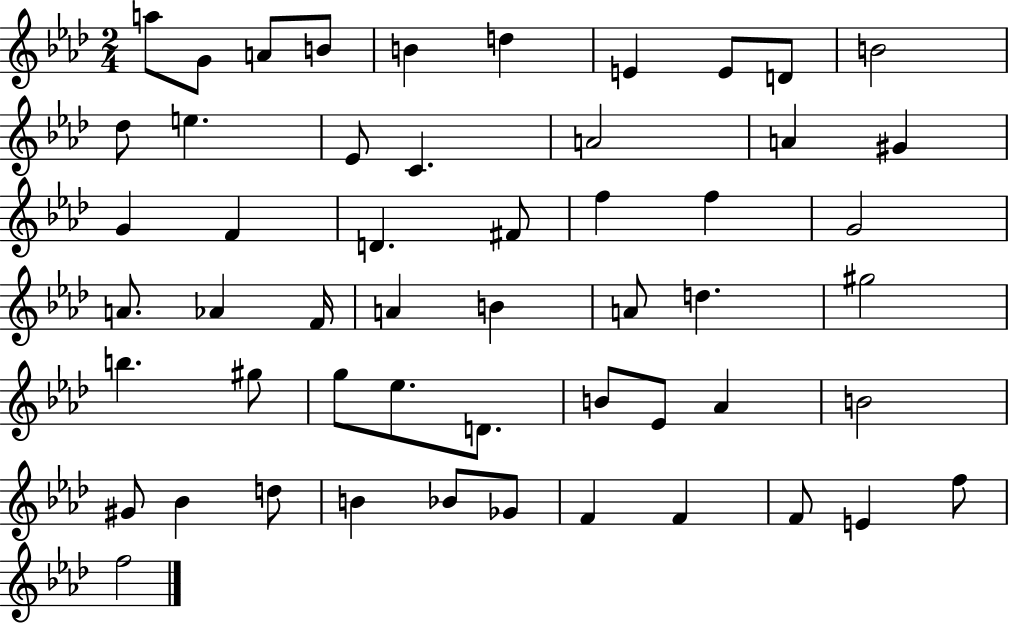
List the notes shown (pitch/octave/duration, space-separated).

A5/e G4/e A4/e B4/e B4/q D5/q E4/q E4/e D4/e B4/h Db5/e E5/q. Eb4/e C4/q. A4/h A4/q G#4/q G4/q F4/q D4/q. F#4/e F5/q F5/q G4/h A4/e. Ab4/q F4/s A4/q B4/q A4/e D5/q. G#5/h B5/q. G#5/e G5/e Eb5/e. D4/e. B4/e Eb4/e Ab4/q B4/h G#4/e Bb4/q D5/e B4/q Bb4/e Gb4/e F4/q F4/q F4/e E4/q F5/e F5/h